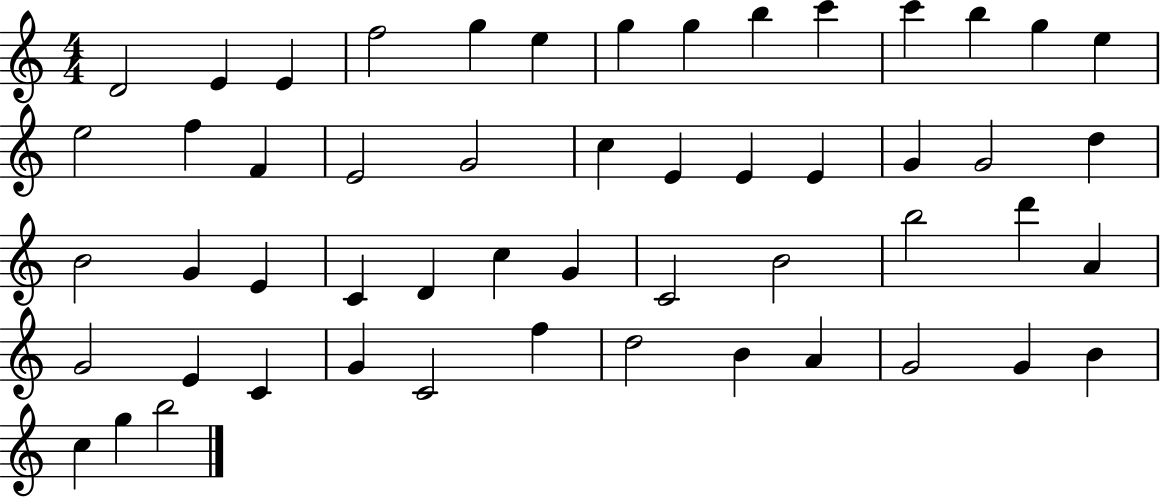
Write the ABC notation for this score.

X:1
T:
M:4/4
L:1/8
K:C
D4 E2 E2 | f4 g2 e2 | g2 g2 b2 c'2 | c'2 b2 g2 e2 |
e4 f2 F2 | E4 G4 | c2 E2 E2 E2 | G2 G4 d2 |
B4 G2 E2 | C2 D2 c2 G2 | C4 B4 | b4 d'2 A2 |
G4 E2 C2 | G2 C4 f2 | d4 B2 A2 | G4 G2 B2 |
c2 g2 b4 |]